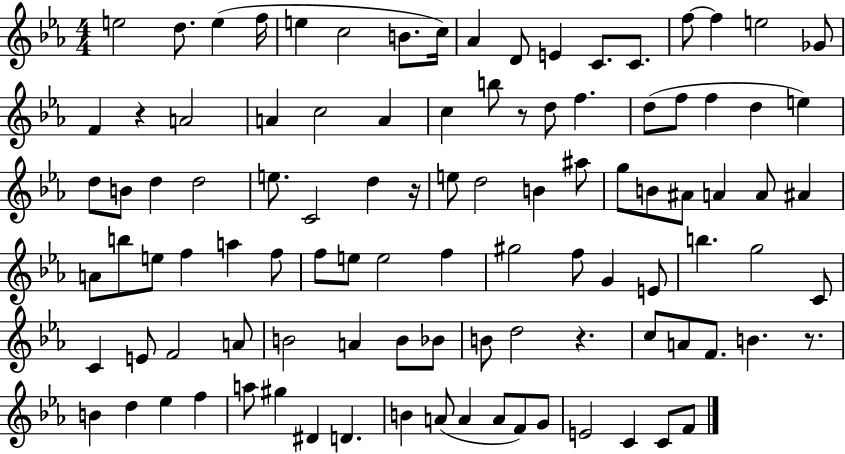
{
  \clef treble
  \numericTimeSignature
  \time 4/4
  \key ees \major
  e''2 d''8. e''4( f''16 | e''4 c''2 b'8. c''16) | aes'4 d'8 e'4 c'8. c'8. | f''8~ f''4 e''2 ges'8 | \break f'4 r4 a'2 | a'4 c''2 a'4 | c''4 b''8 r8 d''8 f''4. | d''8( f''8 f''4 d''4 e''4) | \break d''8 b'8 d''4 d''2 | e''8. c'2 d''4 r16 | e''8 d''2 b'4 ais''8 | g''8 b'8 ais'8 a'4 a'8 ais'4 | \break a'8 b''8 e''8 f''4 a''4 f''8 | f''8 e''8 e''2 f''4 | gis''2 f''8 g'4 e'8 | b''4. g''2 c'8 | \break c'4 e'8 f'2 a'8 | b'2 a'4 b'8 bes'8 | b'8 d''2 r4. | c''8 a'8 f'8. b'4. r8. | \break b'4 d''4 ees''4 f''4 | a''8 gis''4 dis'4 d'4. | b'4 a'8( a'4 a'8 f'8) g'8 | e'2 c'4 c'8 f'8 | \break \bar "|."
}